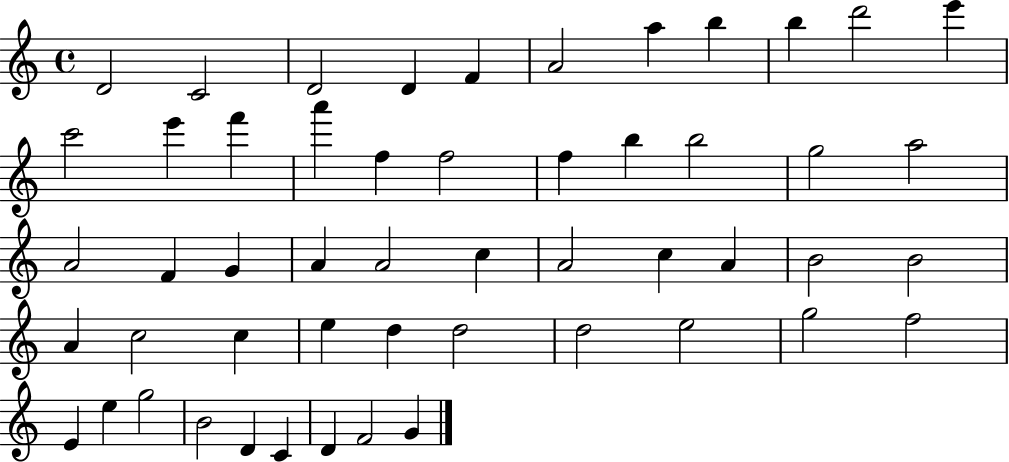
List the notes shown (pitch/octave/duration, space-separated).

D4/h C4/h D4/h D4/q F4/q A4/h A5/q B5/q B5/q D6/h E6/q C6/h E6/q F6/q A6/q F5/q F5/h F5/q B5/q B5/h G5/h A5/h A4/h F4/q G4/q A4/q A4/h C5/q A4/h C5/q A4/q B4/h B4/h A4/q C5/h C5/q E5/q D5/q D5/h D5/h E5/h G5/h F5/h E4/q E5/q G5/h B4/h D4/q C4/q D4/q F4/h G4/q